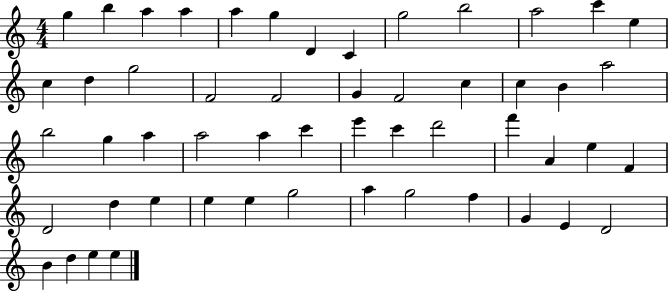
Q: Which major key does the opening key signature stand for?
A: C major